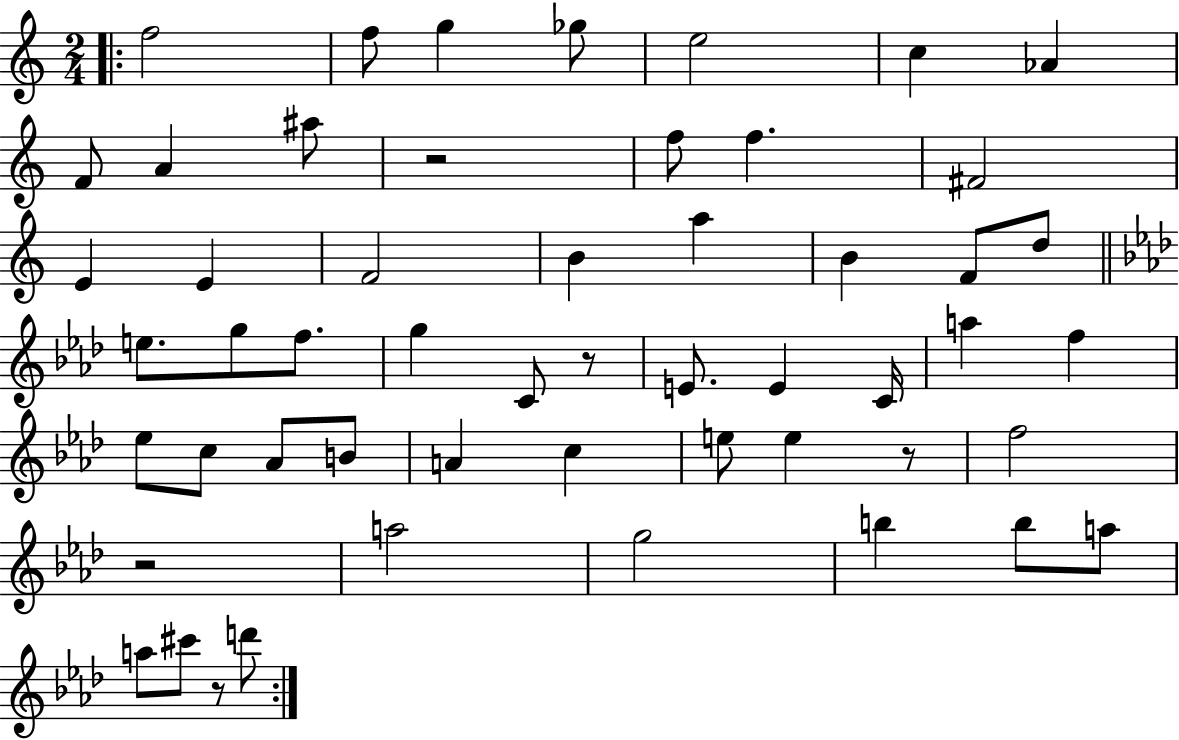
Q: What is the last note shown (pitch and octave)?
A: D6